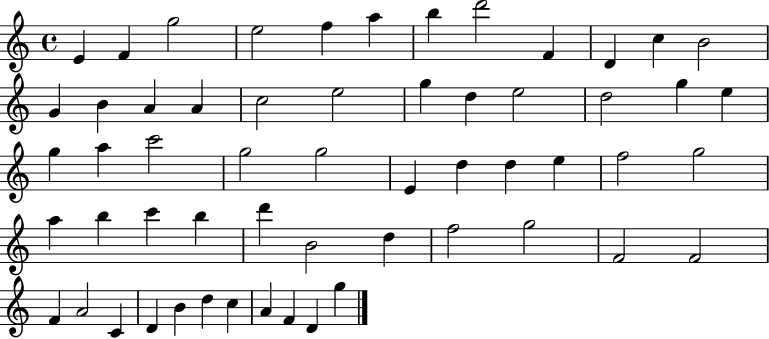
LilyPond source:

{
  \clef treble
  \time 4/4
  \defaultTimeSignature
  \key c \major
  e'4 f'4 g''2 | e''2 f''4 a''4 | b''4 d'''2 f'4 | d'4 c''4 b'2 | \break g'4 b'4 a'4 a'4 | c''2 e''2 | g''4 d''4 e''2 | d''2 g''4 e''4 | \break g''4 a''4 c'''2 | g''2 g''2 | e'4 d''4 d''4 e''4 | f''2 g''2 | \break a''4 b''4 c'''4 b''4 | d'''4 b'2 d''4 | f''2 g''2 | f'2 f'2 | \break f'4 a'2 c'4 | d'4 b'4 d''4 c''4 | a'4 f'4 d'4 g''4 | \bar "|."
}